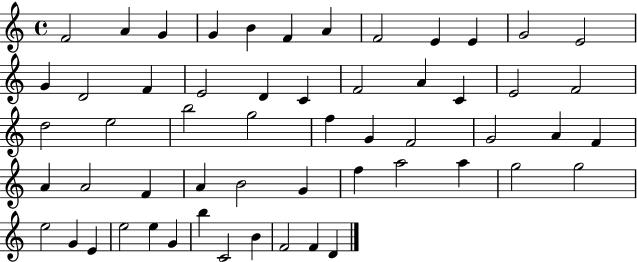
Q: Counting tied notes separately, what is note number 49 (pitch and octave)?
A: E5